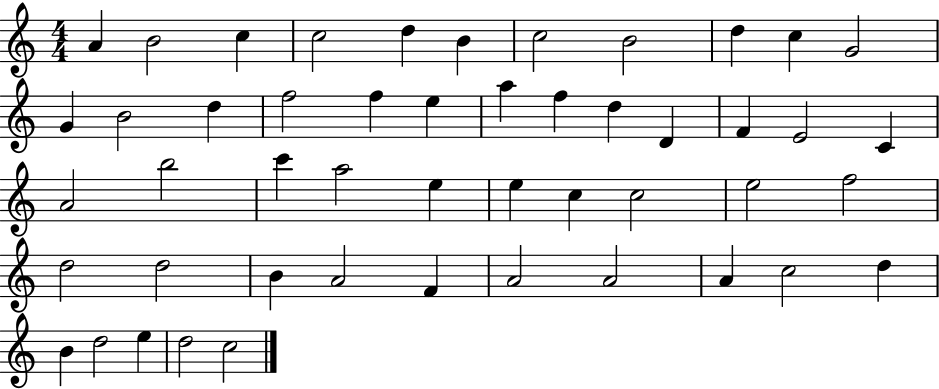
{
  \clef treble
  \numericTimeSignature
  \time 4/4
  \key c \major
  a'4 b'2 c''4 | c''2 d''4 b'4 | c''2 b'2 | d''4 c''4 g'2 | \break g'4 b'2 d''4 | f''2 f''4 e''4 | a''4 f''4 d''4 d'4 | f'4 e'2 c'4 | \break a'2 b''2 | c'''4 a''2 e''4 | e''4 c''4 c''2 | e''2 f''2 | \break d''2 d''2 | b'4 a'2 f'4 | a'2 a'2 | a'4 c''2 d''4 | \break b'4 d''2 e''4 | d''2 c''2 | \bar "|."
}